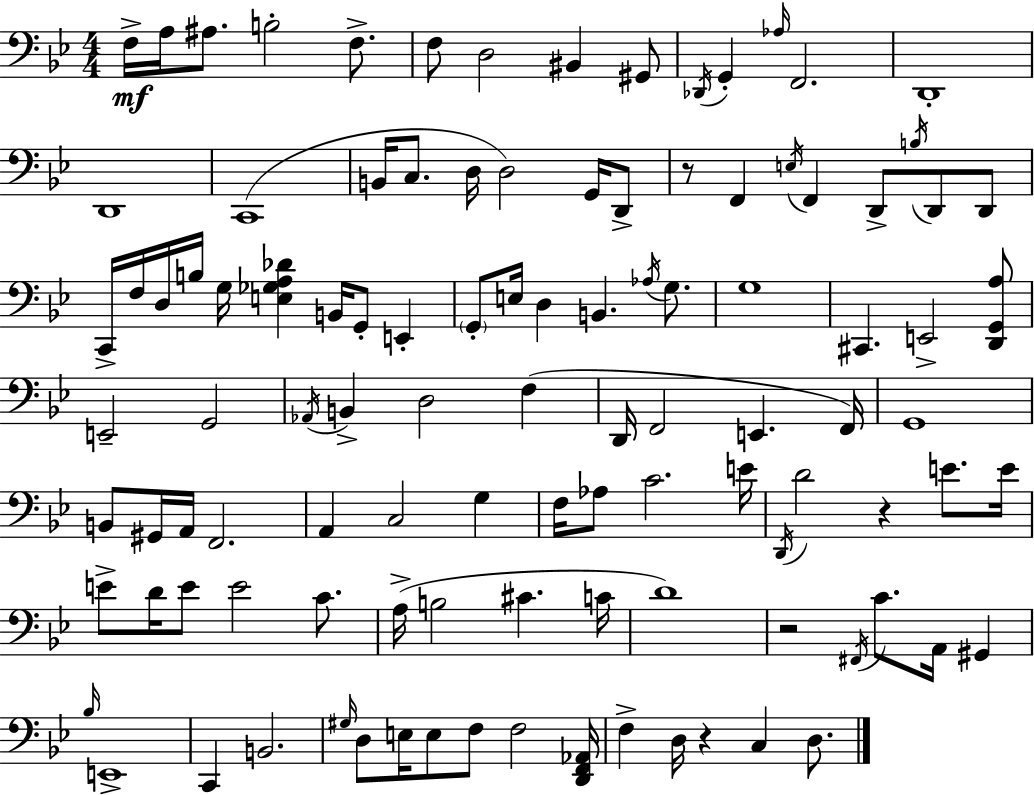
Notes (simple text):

F3/s A3/s A#3/e. B3/h F3/e. F3/e D3/h B#2/q G#2/e {Db2/s} G2/q {Ab3/s} F2/h. D2/w D2/w C2/w B2/s C3/e. D3/s D3/h G2/s D2/e R/e F2/q {E3/s} F2/q D2/e {B3/s} D2/e D2/e C2/s F3/s D3/s B3/s G3/s [E3,Gb3,A3,Db4]/q B2/s G2/e E2/q G2/e E3/s D3/q B2/q. {Ab3/s} G3/e. G3/w C#2/q. E2/h [D2,G2,A3]/e E2/h G2/h {Ab2/s} B2/q D3/h F3/q D2/s F2/h E2/q. F2/s G2/w B2/e G#2/s A2/s F2/h. A2/q C3/h G3/q F3/s Ab3/e C4/h. E4/s {D2/s} D4/h R/q E4/e. E4/s E4/e D4/s E4/e E4/h C4/e. A3/s B3/h C#4/q. C4/s D4/w R/h {F#2/s} C4/e. A2/s G#2/q {Bb3/s} E2/w C2/q B2/h. {G#3/s} D3/e E3/s E3/e F3/e F3/h [D2,F2,Ab2]/s F3/q D3/s R/q C3/q D3/e.